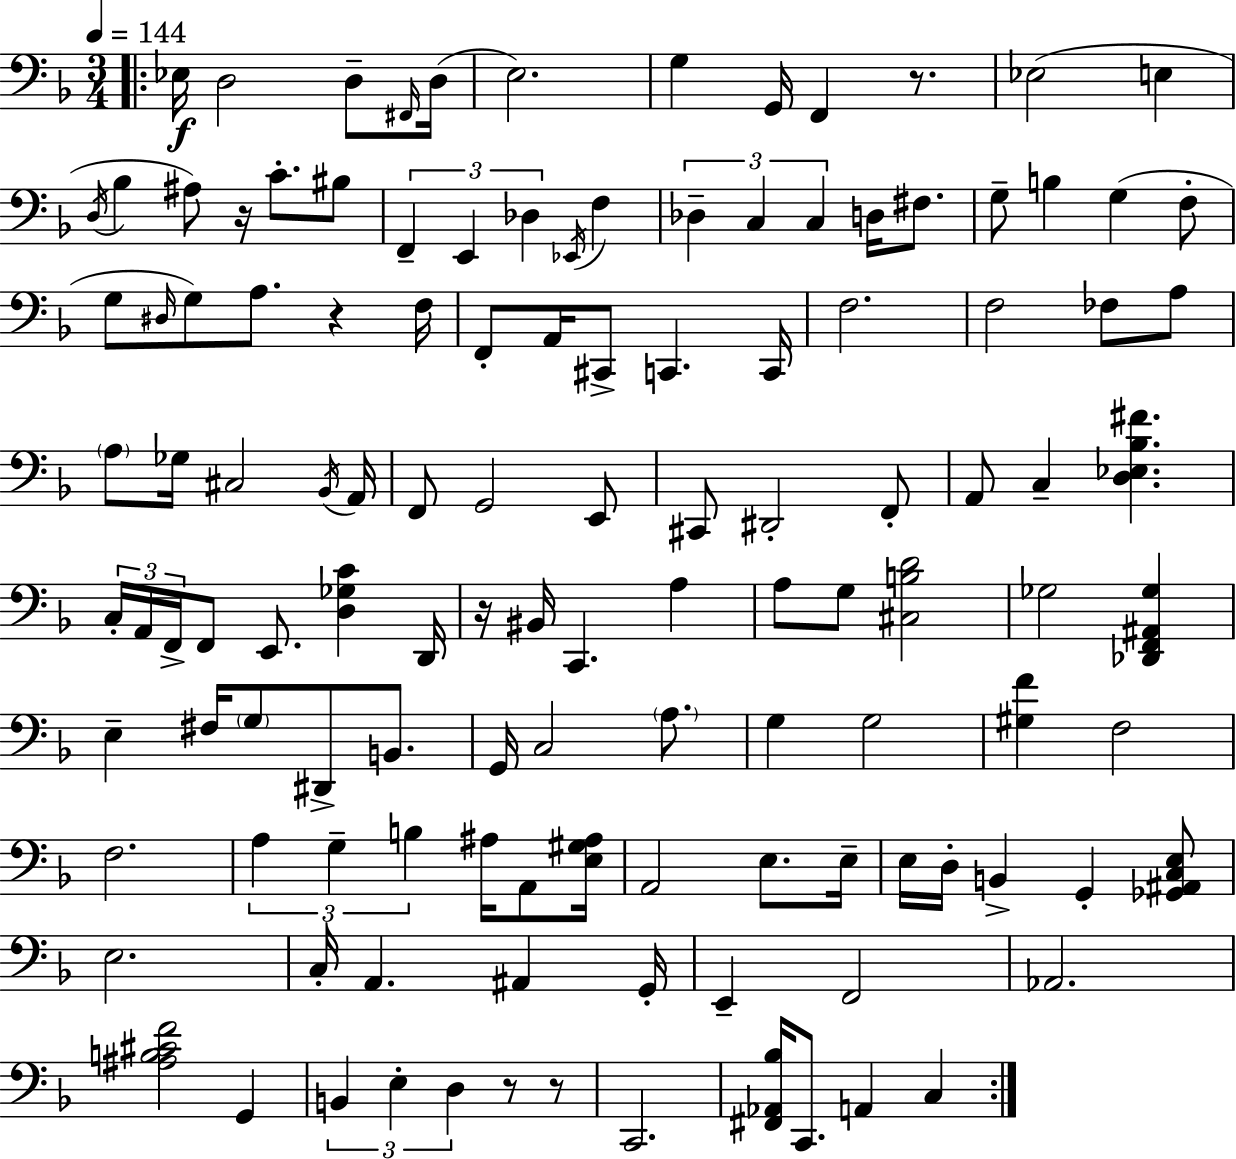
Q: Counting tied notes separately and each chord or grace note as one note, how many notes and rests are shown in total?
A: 124